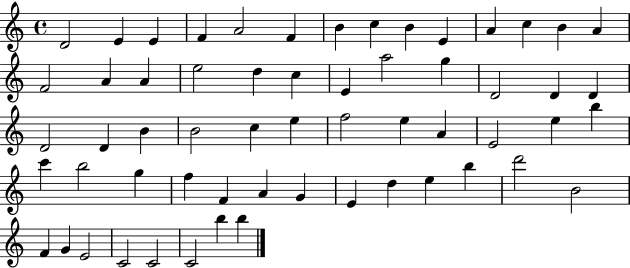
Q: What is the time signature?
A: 4/4